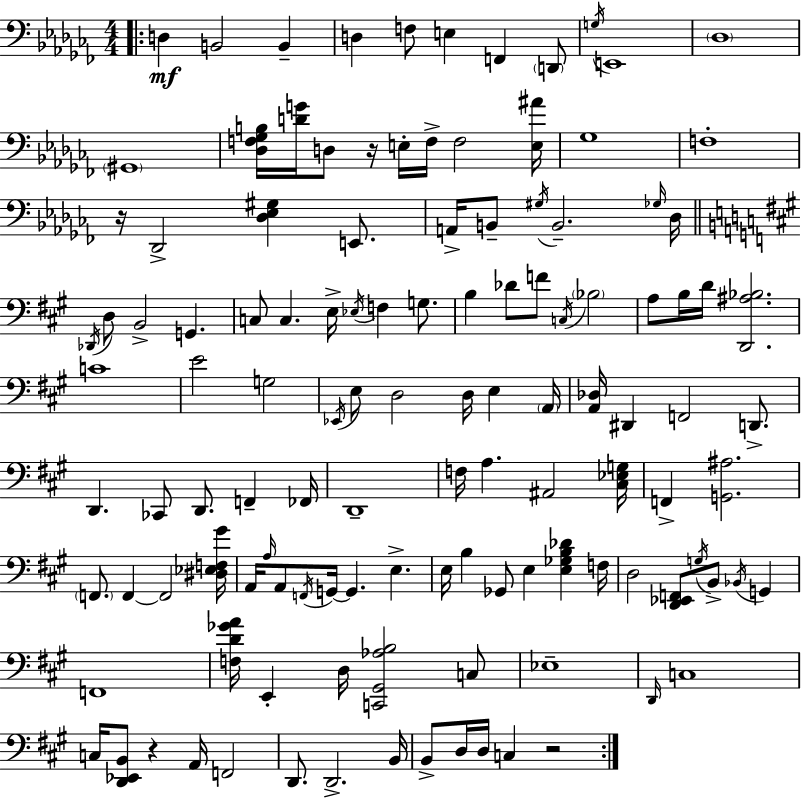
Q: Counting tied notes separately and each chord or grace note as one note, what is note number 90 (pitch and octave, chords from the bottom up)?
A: [E3,Gb3,B3,Db4]